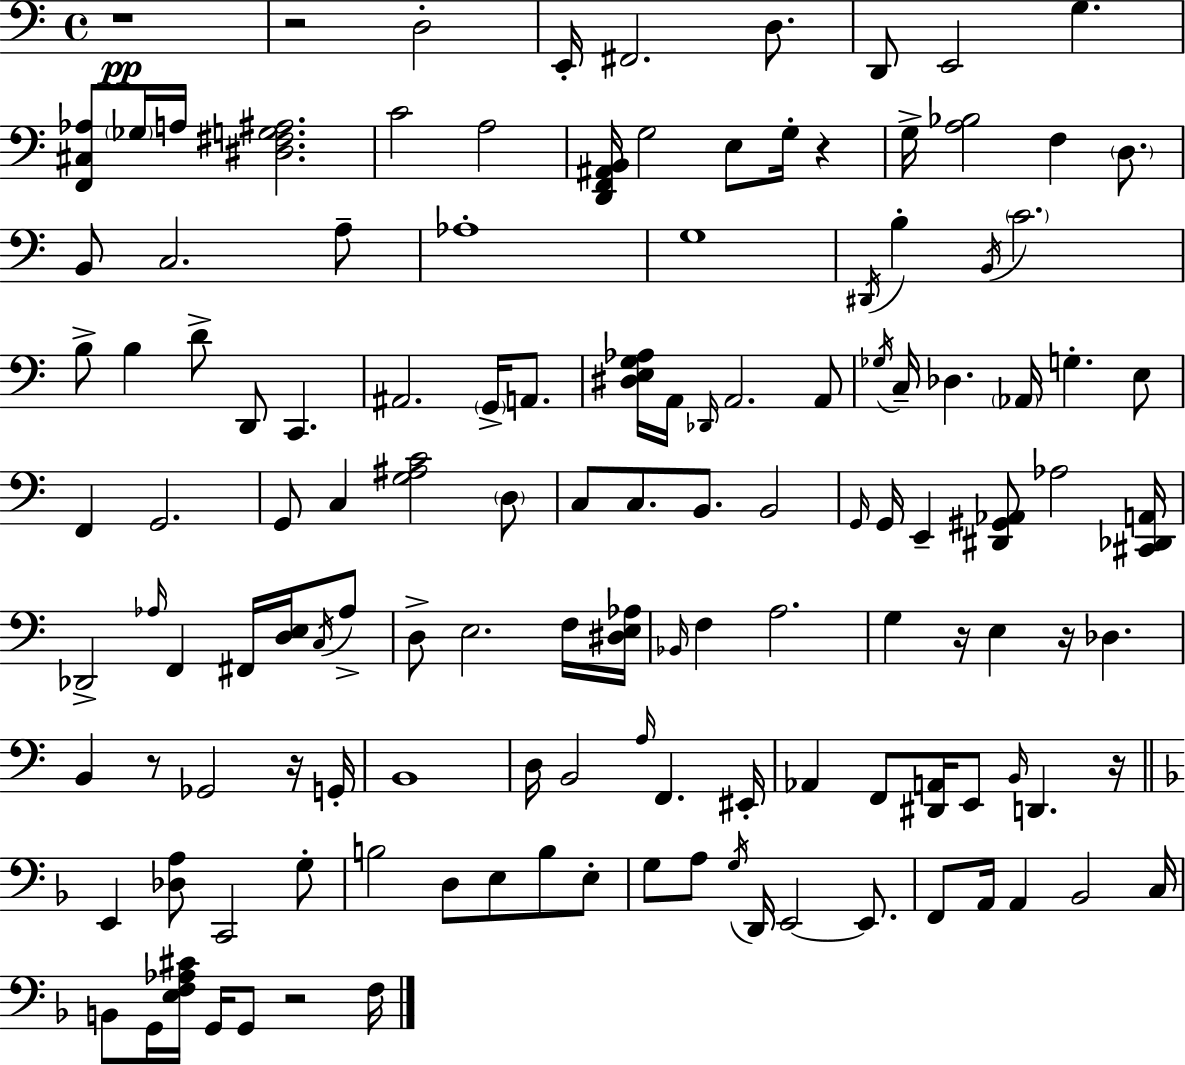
{
  \clef bass
  \time 4/4
  \defaultTimeSignature
  \key a \minor
  r1\pp | r2 d2-. | e,16-. fis,2. d8. | d,8 e,2 g4. | \break <f, cis aes>8 \parenthesize ges16 a16 <dis fis g ais>2. | c'2 a2 | <d, f, ais, b,>16 g2 e8 g16-. r4 | g16-> <a bes>2 f4 \parenthesize d8. | \break b,8 c2. a8-- | aes1-. | g1 | \acciaccatura { dis,16 } b4-. \acciaccatura { b,16 } \parenthesize c'2. | \break b8-> b4 d'8-> d,8 c,4. | ais,2. \parenthesize g,16-> a,8. | <dis e g aes>16 a,16 \grace { des,16 } a,2. a,8 | \acciaccatura { ges16 } c16-- des4. \parenthesize aes,16 g4.-. e8 | \break f,4 g,2. | g,8 c4 <g ais c'>2 \parenthesize d8 | c8 c8. b,8. b,2 | \grace { g,16 } g,16 e,4-- <dis, gis, aes,>8 aes2 <cis, des, a,>16 | \break des,2-> \grace { aes16 } f,4 fis,16 <d e>16 \acciaccatura { c16 } aes8-> | d8-> e2. f16 <dis e aes>16 | \grace { bes,16 } f4 a2. | g4 r16 e4 r16 des4. | \break b,4 r8 ges,2 r16 g,16-. | b,1 | d16 b,2 \grace { a16 } f,4. eis,16-. | aes,4 f,8 <dis, a,>16 e,8 \grace { b,16 } d,4. r16 | \break \bar "||" \break \key d \minor e,4 <des a>8 c,2 g8-. | b2 d8 e8 b8 e8-. | g8 a8 \acciaccatura { g16 } d,16 e,2~ e,8. | f,8 a,16 a,4 bes,2 c16 | \break b,8 g,16 <e f aes cis'>16 g,16 g,8 r2 f16 | \bar "|."
}